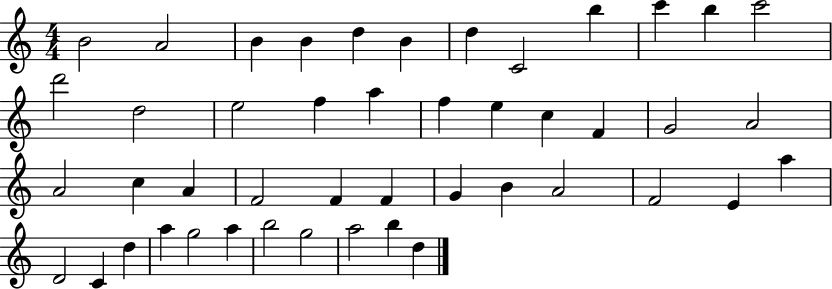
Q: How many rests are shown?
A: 0